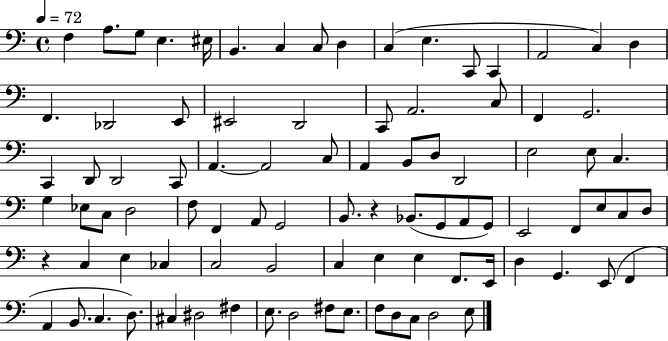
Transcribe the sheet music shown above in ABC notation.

X:1
T:
M:C
L:1/8
Q:1/4=72
K:C clef=bass
F,2 A,3/2 G, E,3 ^E,/2 | B,,3 C,2 C, D,2 | (C,2 E,3 C,, C,,2 | A,,4 C,2) D,2 |
F,,3 _D,,4 E,, | ^E,,4 D,,4 | C,, A,,6 C, | F,,2 G,,6 |
C,,2 D,, D,,4 C,, | A,,3- A,,4 C, | A,,2 B,, D, D,,4 | E,4 E, C,3 |
G,2 _E, C, D,4 | F, F,,2 A,, G,,4 | B,,3/2 z2 (_B,,3/2 G,, A,, G,,) | E,,4 F,, E, C, D, |
z2 C,2 E,2 _C,2 | C,4 B,,4 | C,2 E,2 E,2 F,,3/2 E,,/2 | D,2 G,,3 (E,, F,,2 |
A,,2 B,,3/2 C,3 D,3/2) | ^C,2 ^D,4 ^F,2 | E,3/2 D,4 ^F, E,3/2 | F, D, C, D,4 E, |]